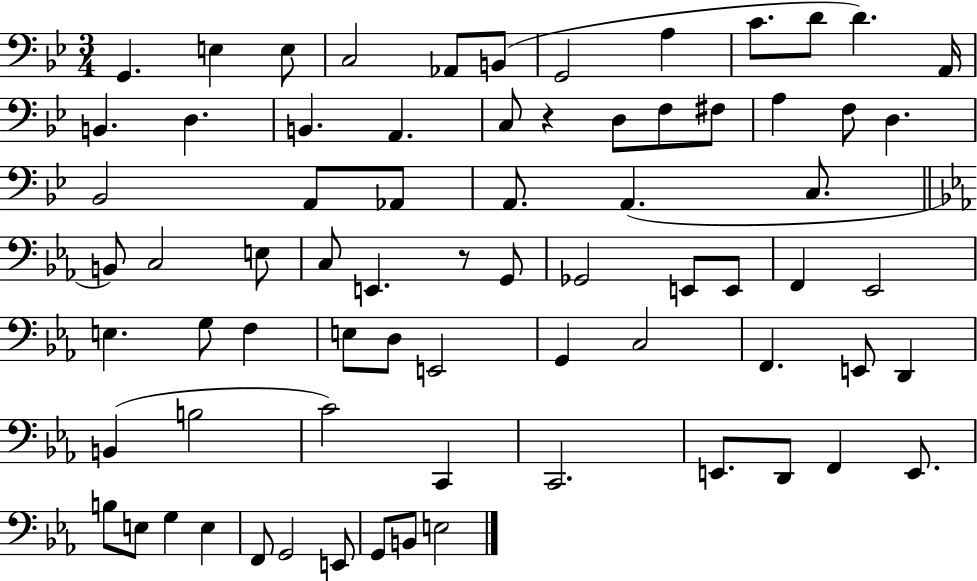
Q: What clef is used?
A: bass